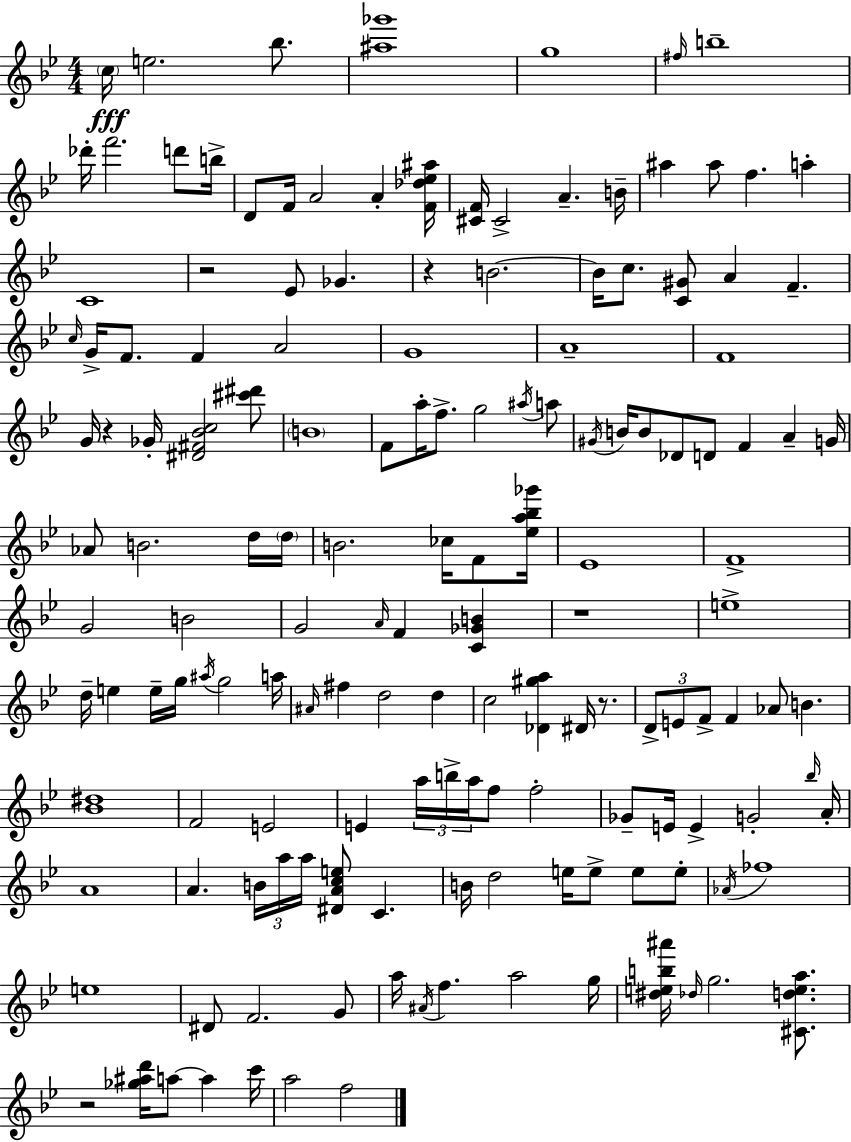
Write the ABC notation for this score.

X:1
T:
M:4/4
L:1/8
K:Bb
!fff!c/2 =e6 b3/2 | [^a_g']8 | g8 | {^f/2} !tenuto!=b8 |
._d'/2 f'6 =d' !accent!=b/2 | D F/2 A4 .A2 [F_de^a]/2 | [^CF]/2 !accent!^C4 !tenuto!A3 !tenuto!=B/2 | ^a2 ^a f3 .=a2 |
C8 | z4 E _G3 | z2 =B6- | =B/2 c3/2 [C^G] A2 !tenuto!F3 |
{c/2} !accent!G/2 F3/2 F2 A4 | G8 | !tenuto!A8 | F8 |
G/2 z2 ._G/2 [^D^FBc]4 [^c'^d'] | =B8 | F .a/2 !accent!f3/2 g4 {/^a/2} =a | {/^G/2} =B/2 =B _D =D F2 !tenuto!A2 =G/2 |
_A =B6 d/2 d/2 | =B6 _c/2 F [ea_b_g']/2 | E8 | !accent!F8 |
G4 =B4 | G4 {A/2} F2 [C_G=B]2 | z8 | !accent!=e8 |
!tenuto!d/2 =e2 !tenuto!=e/2 g/2 {/^a/2} g4 =a/2 | {^A/2} ^f2 d4 d2 | c4 [_D^ga]2 ^D/2 z3/2 | (3!accent!D =E !accent!F F2 _A =B3 |
[B^d]8 | F4 =E4 | =E2 (3a/2 !accent!=b/2 a/2 f .f4 | !tenuto!_G =E/2 !accent!=E2 .=G4 {b/2} .A/2 |
A8 | A3 (3=B/2 a/2 a/2 [^DAc=e] C3 | =B/2 d4 =e/2 !accent!=e =e .=e | {/_A/2} _f8 |
=e8 | ^D F6 G | a/2 {/^A/2} f3 =a4 g/2 | [^d=e=b^a']/2 {_d/2} g6 [^C=d=e=a]3/2 |
z4 [_g^ad']/2 =a- =a2 c'/2 | a4 f4 |]